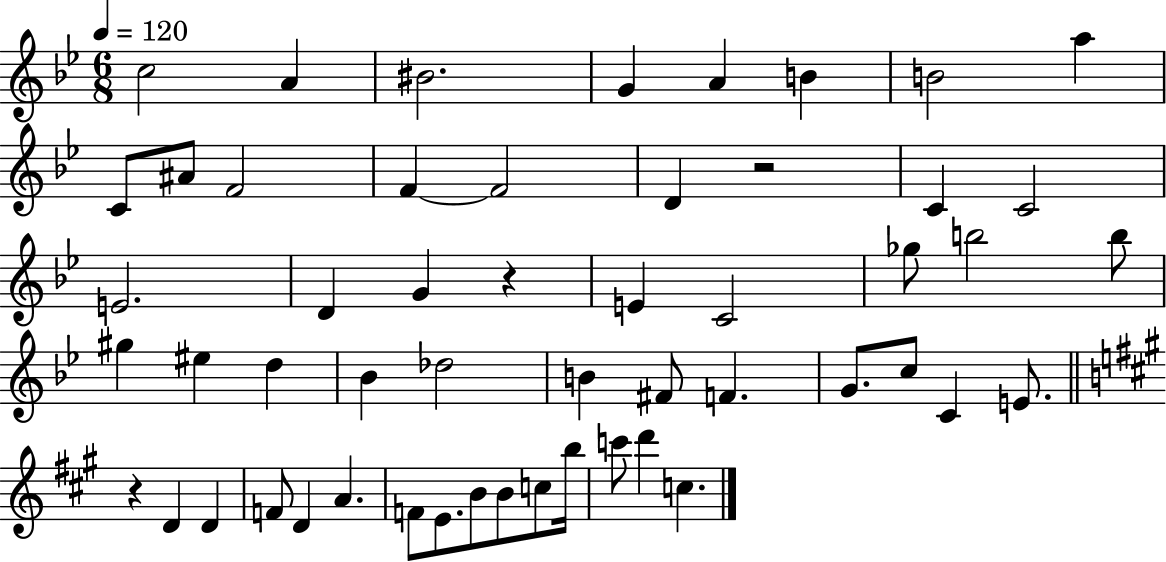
C5/h A4/q B#4/h. G4/q A4/q B4/q B4/h A5/q C4/e A#4/e F4/h F4/q F4/h D4/q R/h C4/q C4/h E4/h. D4/q G4/q R/q E4/q C4/h Gb5/e B5/h B5/e G#5/q E#5/q D5/q Bb4/q Db5/h B4/q F#4/e F4/q. G4/e. C5/e C4/q E4/e. R/q D4/q D4/q F4/e D4/q A4/q. F4/e E4/e. B4/e B4/e C5/e B5/s C6/e D6/q C5/q.